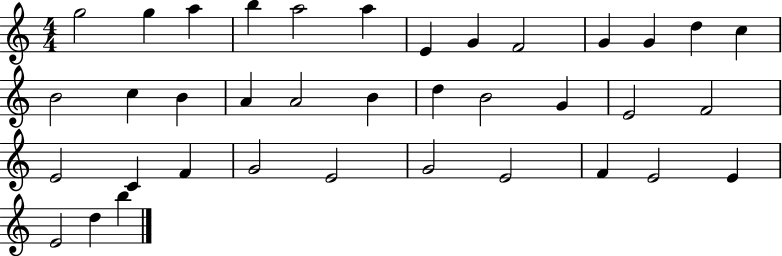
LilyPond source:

{
  \clef treble
  \numericTimeSignature
  \time 4/4
  \key c \major
  g''2 g''4 a''4 | b''4 a''2 a''4 | e'4 g'4 f'2 | g'4 g'4 d''4 c''4 | \break b'2 c''4 b'4 | a'4 a'2 b'4 | d''4 b'2 g'4 | e'2 f'2 | \break e'2 c'4 f'4 | g'2 e'2 | g'2 e'2 | f'4 e'2 e'4 | \break e'2 d''4 b''4 | \bar "|."
}